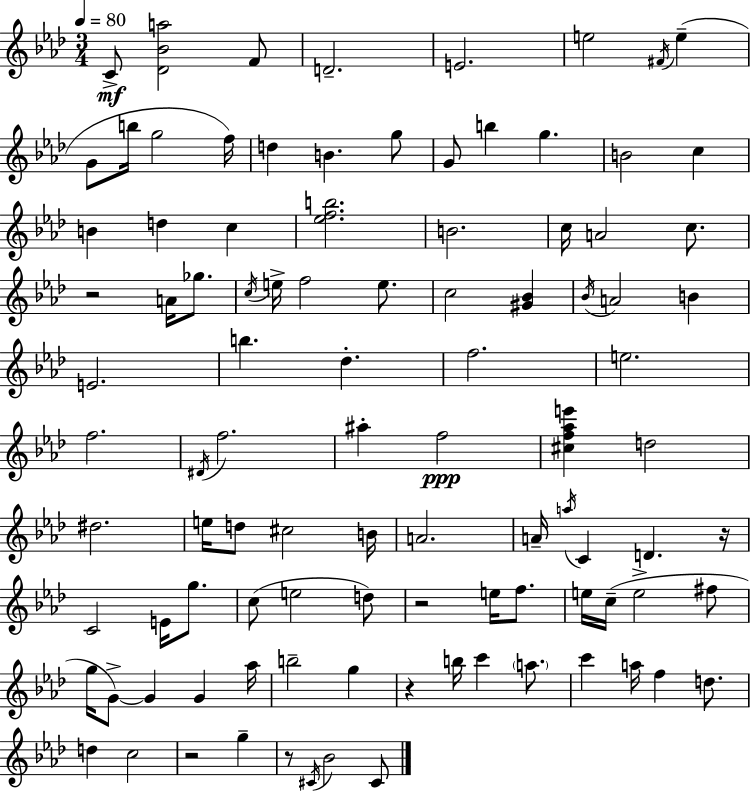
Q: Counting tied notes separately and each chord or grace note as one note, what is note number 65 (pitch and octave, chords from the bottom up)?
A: C5